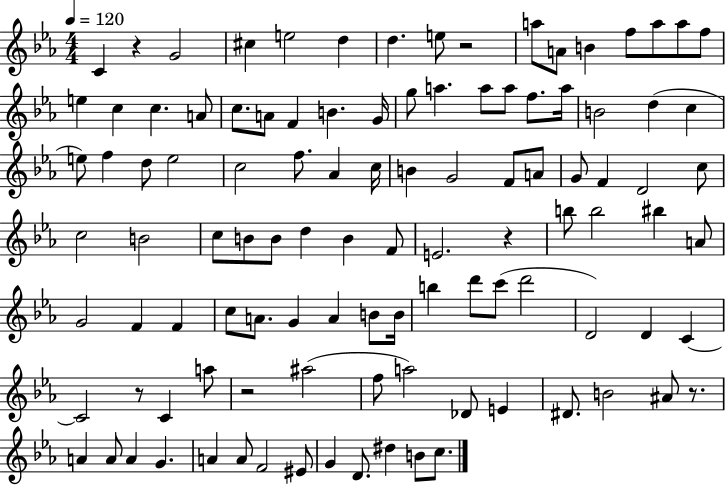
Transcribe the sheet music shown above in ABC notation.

X:1
T:
M:4/4
L:1/8
Q:1/4=120
K:Eb
C2 z2 G4 | ^c2 =e4 d2 | d3 =e z4 | =a =A =B2 f =a =a f |
=e2 c2 c3 =A | c3/2 =A F2 =B3 G/2 | g =a3 =a =a f3/2 =a/2 | =B4 (d2 c2 |
=e) f2 d =e4 | c4 f3/2 A2 c/2 | =B2 G4 F =A | G F2 D4 c |
c4 =B4 | c =B =B d2 =B2 F | =E6 z2 | =b =b4 ^b2 =A |
G4 F2 F2 | c =A3/2 G2 =A2 =B =B/2 | =b2 d' (c' d'4 | D4) D2 C2- |
C4 z C2 =a | z4 (^a4 | f =a4) _D =E2 | ^D3/2 =B4 ^A z3/2 |
=A2 =A =A2 G3 | =A2 =A F4 ^E | G2 D3/2 ^d2 =B c3/2 |]